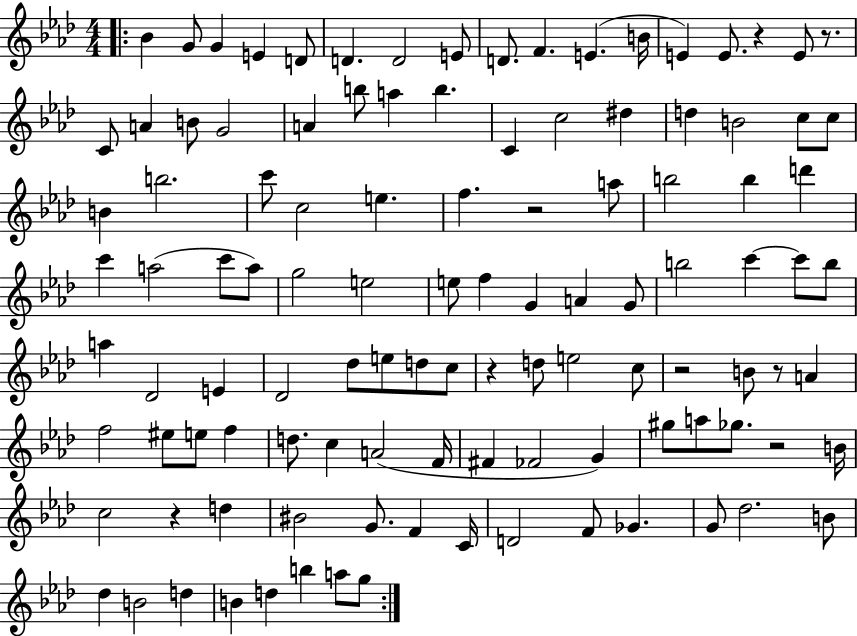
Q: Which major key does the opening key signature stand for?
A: Ab major